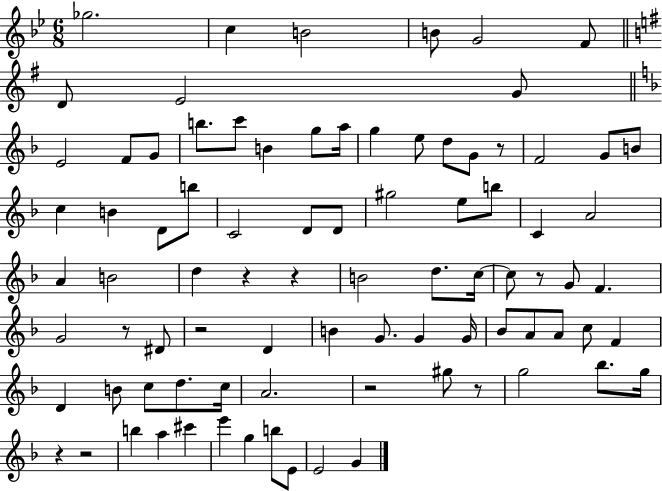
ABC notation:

X:1
T:
M:6/8
L:1/8
K:Bb
_g6 | c2 =B4 | =B G4 F ||
K:G
D E4 G ||
K:Dm
E4 F G | =b3/2 c' =B2 g a/2 | g2 e d G z | F4 G =B |
c2 =B2 D =b | C4 D D | ^g4 e =b | C2 A4 |
A2 =B4 | d2 z2 z2 | =B4 d3/2 c/2- | c z G F3 |
G4 z ^D | z4 D2 | =B2 G3/2 G2 G/2 | B A A c F2 |
D2 =B c d3/2 c/2 | A6 | z4 ^g z | g4 b3/2 g/2 |
z2 z4 | =b2 a2 ^c'2 | e'2 g2 =b E | E4 G2 |]